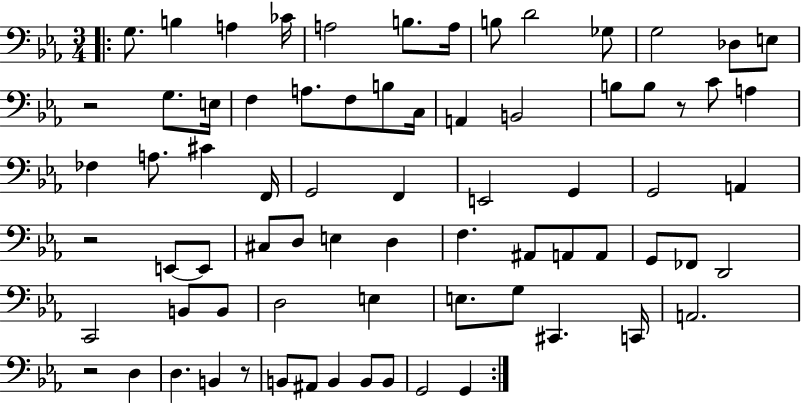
{
  \clef bass
  \numericTimeSignature
  \time 3/4
  \key ees \major
  \repeat volta 2 { \bar ".|:" g8. b4 a4 ces'16 | a2 b8. a16 | b8 d'2 ges8 | g2 des8 e8 | \break r2 g8. e16 | f4 a8. f8 b8 c16 | a,4 b,2 | b8 b8 r8 c'8 a4 | \break fes4 a8. cis'4 f,16 | g,2 f,4 | e,2 g,4 | g,2 a,4 | \break r2 e,8~ e,8 | cis8 d8 e4 d4 | f4. ais,8 a,8 a,8 | g,8 fes,8 d,2 | \break c,2 b,8 b,8 | d2 e4 | e8. g8 cis,4. c,16 | a,2. | \break r2 d4 | d4. b,4 r8 | b,8 ais,8 b,4 b,8 b,8 | g,2 g,4 | \break }
}